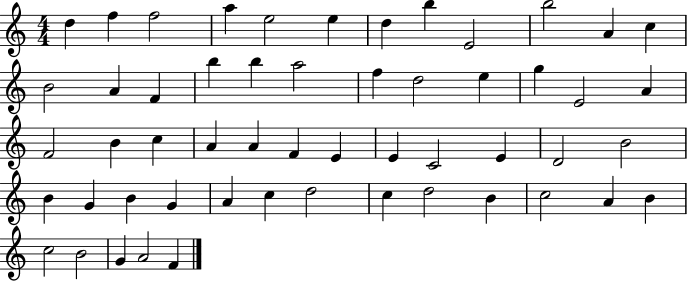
{
  \clef treble
  \numericTimeSignature
  \time 4/4
  \key c \major
  d''4 f''4 f''2 | a''4 e''2 e''4 | d''4 b''4 e'2 | b''2 a'4 c''4 | \break b'2 a'4 f'4 | b''4 b''4 a''2 | f''4 d''2 e''4 | g''4 e'2 a'4 | \break f'2 b'4 c''4 | a'4 a'4 f'4 e'4 | e'4 c'2 e'4 | d'2 b'2 | \break b'4 g'4 b'4 g'4 | a'4 c''4 d''2 | c''4 d''2 b'4 | c''2 a'4 b'4 | \break c''2 b'2 | g'4 a'2 f'4 | \bar "|."
}